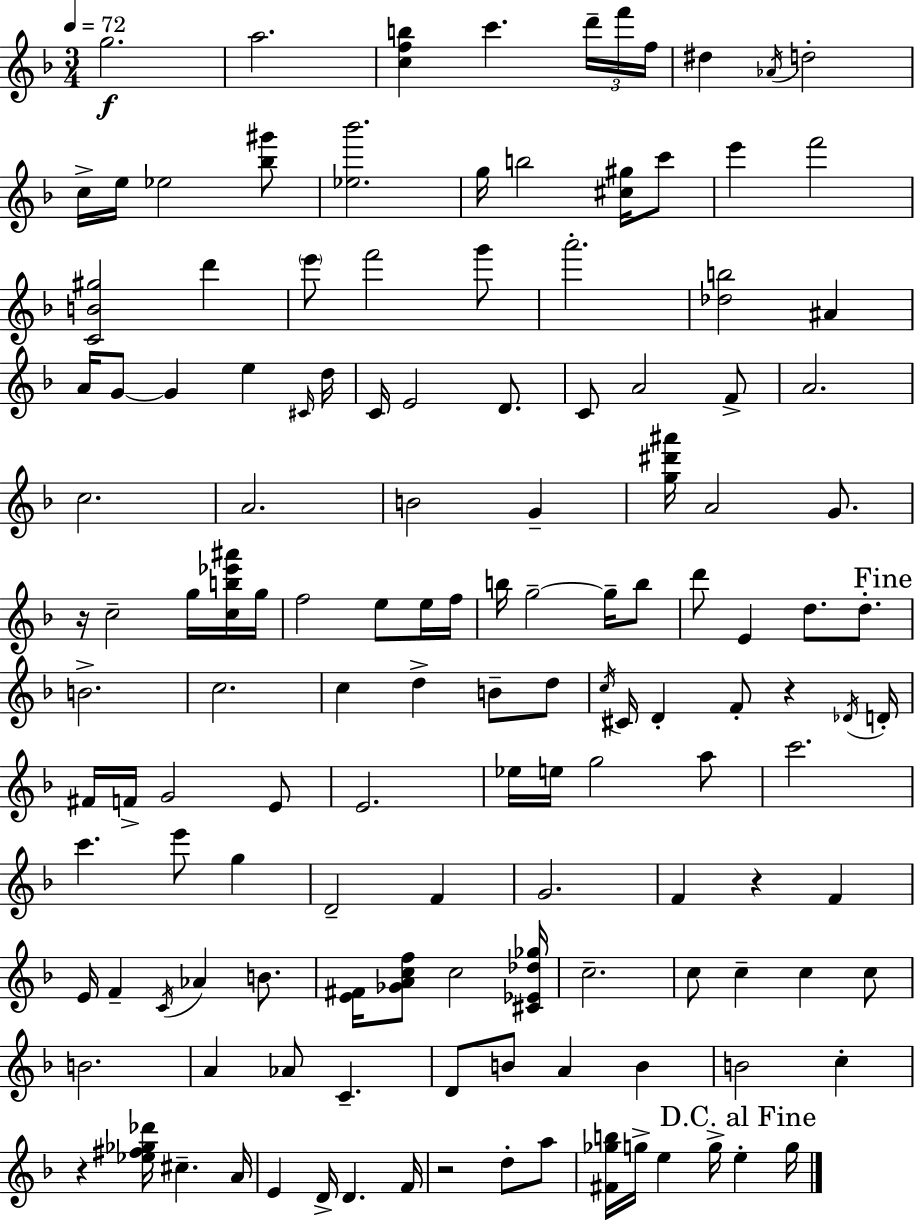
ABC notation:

X:1
T:
M:3/4
L:1/8
Q:1/4=72
K:F
!f!g6 | a6 | [cf=b]2 c'3 (3!tenuto!d'/2 f'/2 f/2 | ^d2 {/_A/2} .=d4 |
!accent!c/2 e/2 _e4 [b^g'] | [_eb']6 | g/2 =b4 [^c^g]/2 =c' | e'2 f'4 |
[C=B^g]4 d'2 | e' f'4 g' | .a'6 | [_d=b]4 ^A2 |
A/2 G- G2 e2 {^C/2} d/2 | C/2 E4 D3/2 | C A4 !accent!F | A6 |
c6 | A6 | =B4 !tenuto!G2 | [g^d'^a']/2 =A4 G3/2 |
z/2 !tenuto!c4 g/2 [c=b_e'^a']/2 g/2 | f4 e e/2 f/2 | =b/2 !tenuto!g4- !tenuto!g/2 =b | d' E2 d3/2 .d3/2 "^Fine"|
!accent!=B6 | c6 | c2 !accent!d2 !tenuto!=B d | {/c/2} ^C/2 .D2 .F z2 {/_D/2} .=D/2 |
^F/2 !accent!=F/2 G4 E | E6 | _e/2 =e/2 g4 a | c'6 |
c'3 e' g2 | !tenuto!D4 F2 | G6 | F2 z2 F2 |
E/2 !tenuto!F2 {/C/2} _A2 =B3/2 | [E^F]/2 [_GAc=f] c4 [^C_E_d_g]/2 | !tenuto!c6 | c !tenuto!c2 c2 c |
=B6 | A2 _A !tenuto!C3 | D =B A2 =B2 | =B4 .c2 |
z2 [_e^f_g_d']/2 !tenuto!^c3 A/2 | E2 !accent!D/2 D3 F/2 | z4 .d a | [^F_g=b]/2 !accent!=g/2 e2 !accent!=g/2 .e2 =g/2 "^D.C. al Fine"|]